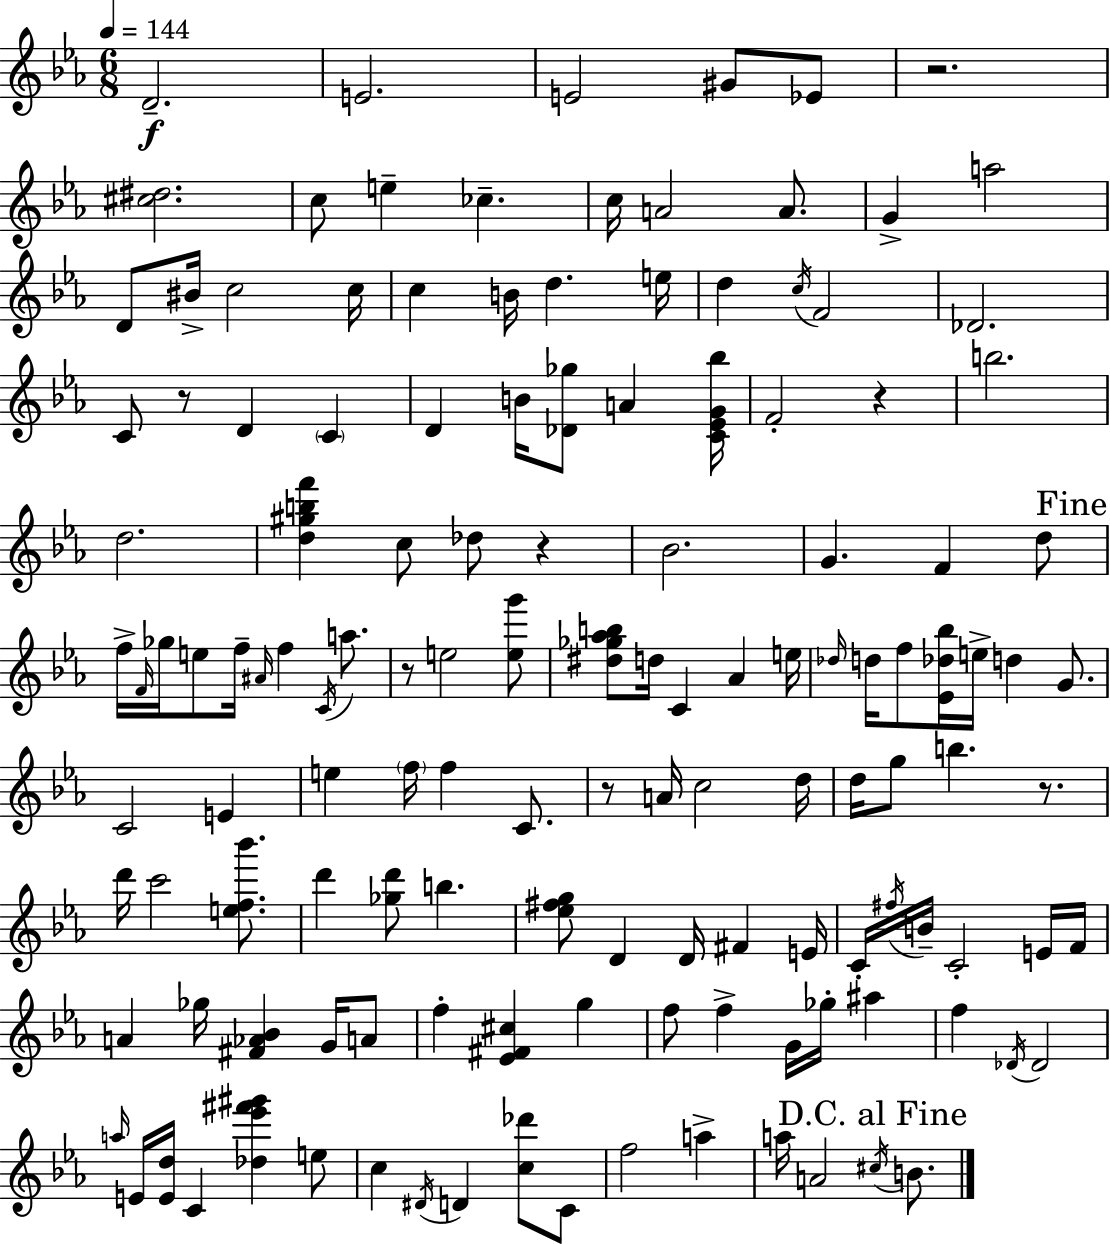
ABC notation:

X:1
T:
M:6/8
L:1/8
Q:1/4=144
K:Eb
!f!!tenuto!D6 | =E6 | =E4 ^G _E | z6 |
[^c^d]6 | c !tenuto!=e2 !tenuto!_c3 | c/2 =A4 =A3/2 | !accent!G2 =a4 |
D !accent!^B/2 c4 c/2 | c2 =B/2 d3 =e/2 | d2 {/c/2} F4 | _D6 |
C z D2 C2 | D2 =B/2 [_D_g] =A2 [CE=G_b]/2 | .F4 z2 | =b6 |
d6 | [d^g=bf']2 c _d z2 | B6 | G3 F2 d "^Fine"|
!accent!f/2 {F/2} _g/2 =e !tenuto!f/2 {^A/2} f2 {/C/2} =a3/2 | z =e4 [=eg'] | [^d_ga=b] =d/2 C2 A2 =e/2 | {_d/2} =d/2 f [E_db]/2 !accent!=e/2 =d2 G3/2 |
C4 =E2 | =e2 f/2 f2 C3/2 | z =A/2 c4 d/2 | d/2 g =b3 z3/2 |
d'/2 c'4 [=efb']3/2 | d'2 [_gd'] =b3 | [e^fg] D2 D/2 ^F2 =E/2 | .C/2 {/^f/2} !tenuto!=B/2 .C4 =E/2 =F/2 |
=A2 _g/2 [^F_AB]2 =G/2 =A | .f2 [E^F^c]2 g2 | f !accent!f2 G/2 ._g/2 ^a2 | f2 {/_D/2} _D4 |
{=a/2} =E/2 [=Ed]/2 C2 [_d_e'^f'^g']2 =e | c2 {/^D/2} =D2 [c_d'] C | f4 !accent!=a2 | =a/2 =A4 {/^c/2} =B3/2 "^D.C. al Fine"|]